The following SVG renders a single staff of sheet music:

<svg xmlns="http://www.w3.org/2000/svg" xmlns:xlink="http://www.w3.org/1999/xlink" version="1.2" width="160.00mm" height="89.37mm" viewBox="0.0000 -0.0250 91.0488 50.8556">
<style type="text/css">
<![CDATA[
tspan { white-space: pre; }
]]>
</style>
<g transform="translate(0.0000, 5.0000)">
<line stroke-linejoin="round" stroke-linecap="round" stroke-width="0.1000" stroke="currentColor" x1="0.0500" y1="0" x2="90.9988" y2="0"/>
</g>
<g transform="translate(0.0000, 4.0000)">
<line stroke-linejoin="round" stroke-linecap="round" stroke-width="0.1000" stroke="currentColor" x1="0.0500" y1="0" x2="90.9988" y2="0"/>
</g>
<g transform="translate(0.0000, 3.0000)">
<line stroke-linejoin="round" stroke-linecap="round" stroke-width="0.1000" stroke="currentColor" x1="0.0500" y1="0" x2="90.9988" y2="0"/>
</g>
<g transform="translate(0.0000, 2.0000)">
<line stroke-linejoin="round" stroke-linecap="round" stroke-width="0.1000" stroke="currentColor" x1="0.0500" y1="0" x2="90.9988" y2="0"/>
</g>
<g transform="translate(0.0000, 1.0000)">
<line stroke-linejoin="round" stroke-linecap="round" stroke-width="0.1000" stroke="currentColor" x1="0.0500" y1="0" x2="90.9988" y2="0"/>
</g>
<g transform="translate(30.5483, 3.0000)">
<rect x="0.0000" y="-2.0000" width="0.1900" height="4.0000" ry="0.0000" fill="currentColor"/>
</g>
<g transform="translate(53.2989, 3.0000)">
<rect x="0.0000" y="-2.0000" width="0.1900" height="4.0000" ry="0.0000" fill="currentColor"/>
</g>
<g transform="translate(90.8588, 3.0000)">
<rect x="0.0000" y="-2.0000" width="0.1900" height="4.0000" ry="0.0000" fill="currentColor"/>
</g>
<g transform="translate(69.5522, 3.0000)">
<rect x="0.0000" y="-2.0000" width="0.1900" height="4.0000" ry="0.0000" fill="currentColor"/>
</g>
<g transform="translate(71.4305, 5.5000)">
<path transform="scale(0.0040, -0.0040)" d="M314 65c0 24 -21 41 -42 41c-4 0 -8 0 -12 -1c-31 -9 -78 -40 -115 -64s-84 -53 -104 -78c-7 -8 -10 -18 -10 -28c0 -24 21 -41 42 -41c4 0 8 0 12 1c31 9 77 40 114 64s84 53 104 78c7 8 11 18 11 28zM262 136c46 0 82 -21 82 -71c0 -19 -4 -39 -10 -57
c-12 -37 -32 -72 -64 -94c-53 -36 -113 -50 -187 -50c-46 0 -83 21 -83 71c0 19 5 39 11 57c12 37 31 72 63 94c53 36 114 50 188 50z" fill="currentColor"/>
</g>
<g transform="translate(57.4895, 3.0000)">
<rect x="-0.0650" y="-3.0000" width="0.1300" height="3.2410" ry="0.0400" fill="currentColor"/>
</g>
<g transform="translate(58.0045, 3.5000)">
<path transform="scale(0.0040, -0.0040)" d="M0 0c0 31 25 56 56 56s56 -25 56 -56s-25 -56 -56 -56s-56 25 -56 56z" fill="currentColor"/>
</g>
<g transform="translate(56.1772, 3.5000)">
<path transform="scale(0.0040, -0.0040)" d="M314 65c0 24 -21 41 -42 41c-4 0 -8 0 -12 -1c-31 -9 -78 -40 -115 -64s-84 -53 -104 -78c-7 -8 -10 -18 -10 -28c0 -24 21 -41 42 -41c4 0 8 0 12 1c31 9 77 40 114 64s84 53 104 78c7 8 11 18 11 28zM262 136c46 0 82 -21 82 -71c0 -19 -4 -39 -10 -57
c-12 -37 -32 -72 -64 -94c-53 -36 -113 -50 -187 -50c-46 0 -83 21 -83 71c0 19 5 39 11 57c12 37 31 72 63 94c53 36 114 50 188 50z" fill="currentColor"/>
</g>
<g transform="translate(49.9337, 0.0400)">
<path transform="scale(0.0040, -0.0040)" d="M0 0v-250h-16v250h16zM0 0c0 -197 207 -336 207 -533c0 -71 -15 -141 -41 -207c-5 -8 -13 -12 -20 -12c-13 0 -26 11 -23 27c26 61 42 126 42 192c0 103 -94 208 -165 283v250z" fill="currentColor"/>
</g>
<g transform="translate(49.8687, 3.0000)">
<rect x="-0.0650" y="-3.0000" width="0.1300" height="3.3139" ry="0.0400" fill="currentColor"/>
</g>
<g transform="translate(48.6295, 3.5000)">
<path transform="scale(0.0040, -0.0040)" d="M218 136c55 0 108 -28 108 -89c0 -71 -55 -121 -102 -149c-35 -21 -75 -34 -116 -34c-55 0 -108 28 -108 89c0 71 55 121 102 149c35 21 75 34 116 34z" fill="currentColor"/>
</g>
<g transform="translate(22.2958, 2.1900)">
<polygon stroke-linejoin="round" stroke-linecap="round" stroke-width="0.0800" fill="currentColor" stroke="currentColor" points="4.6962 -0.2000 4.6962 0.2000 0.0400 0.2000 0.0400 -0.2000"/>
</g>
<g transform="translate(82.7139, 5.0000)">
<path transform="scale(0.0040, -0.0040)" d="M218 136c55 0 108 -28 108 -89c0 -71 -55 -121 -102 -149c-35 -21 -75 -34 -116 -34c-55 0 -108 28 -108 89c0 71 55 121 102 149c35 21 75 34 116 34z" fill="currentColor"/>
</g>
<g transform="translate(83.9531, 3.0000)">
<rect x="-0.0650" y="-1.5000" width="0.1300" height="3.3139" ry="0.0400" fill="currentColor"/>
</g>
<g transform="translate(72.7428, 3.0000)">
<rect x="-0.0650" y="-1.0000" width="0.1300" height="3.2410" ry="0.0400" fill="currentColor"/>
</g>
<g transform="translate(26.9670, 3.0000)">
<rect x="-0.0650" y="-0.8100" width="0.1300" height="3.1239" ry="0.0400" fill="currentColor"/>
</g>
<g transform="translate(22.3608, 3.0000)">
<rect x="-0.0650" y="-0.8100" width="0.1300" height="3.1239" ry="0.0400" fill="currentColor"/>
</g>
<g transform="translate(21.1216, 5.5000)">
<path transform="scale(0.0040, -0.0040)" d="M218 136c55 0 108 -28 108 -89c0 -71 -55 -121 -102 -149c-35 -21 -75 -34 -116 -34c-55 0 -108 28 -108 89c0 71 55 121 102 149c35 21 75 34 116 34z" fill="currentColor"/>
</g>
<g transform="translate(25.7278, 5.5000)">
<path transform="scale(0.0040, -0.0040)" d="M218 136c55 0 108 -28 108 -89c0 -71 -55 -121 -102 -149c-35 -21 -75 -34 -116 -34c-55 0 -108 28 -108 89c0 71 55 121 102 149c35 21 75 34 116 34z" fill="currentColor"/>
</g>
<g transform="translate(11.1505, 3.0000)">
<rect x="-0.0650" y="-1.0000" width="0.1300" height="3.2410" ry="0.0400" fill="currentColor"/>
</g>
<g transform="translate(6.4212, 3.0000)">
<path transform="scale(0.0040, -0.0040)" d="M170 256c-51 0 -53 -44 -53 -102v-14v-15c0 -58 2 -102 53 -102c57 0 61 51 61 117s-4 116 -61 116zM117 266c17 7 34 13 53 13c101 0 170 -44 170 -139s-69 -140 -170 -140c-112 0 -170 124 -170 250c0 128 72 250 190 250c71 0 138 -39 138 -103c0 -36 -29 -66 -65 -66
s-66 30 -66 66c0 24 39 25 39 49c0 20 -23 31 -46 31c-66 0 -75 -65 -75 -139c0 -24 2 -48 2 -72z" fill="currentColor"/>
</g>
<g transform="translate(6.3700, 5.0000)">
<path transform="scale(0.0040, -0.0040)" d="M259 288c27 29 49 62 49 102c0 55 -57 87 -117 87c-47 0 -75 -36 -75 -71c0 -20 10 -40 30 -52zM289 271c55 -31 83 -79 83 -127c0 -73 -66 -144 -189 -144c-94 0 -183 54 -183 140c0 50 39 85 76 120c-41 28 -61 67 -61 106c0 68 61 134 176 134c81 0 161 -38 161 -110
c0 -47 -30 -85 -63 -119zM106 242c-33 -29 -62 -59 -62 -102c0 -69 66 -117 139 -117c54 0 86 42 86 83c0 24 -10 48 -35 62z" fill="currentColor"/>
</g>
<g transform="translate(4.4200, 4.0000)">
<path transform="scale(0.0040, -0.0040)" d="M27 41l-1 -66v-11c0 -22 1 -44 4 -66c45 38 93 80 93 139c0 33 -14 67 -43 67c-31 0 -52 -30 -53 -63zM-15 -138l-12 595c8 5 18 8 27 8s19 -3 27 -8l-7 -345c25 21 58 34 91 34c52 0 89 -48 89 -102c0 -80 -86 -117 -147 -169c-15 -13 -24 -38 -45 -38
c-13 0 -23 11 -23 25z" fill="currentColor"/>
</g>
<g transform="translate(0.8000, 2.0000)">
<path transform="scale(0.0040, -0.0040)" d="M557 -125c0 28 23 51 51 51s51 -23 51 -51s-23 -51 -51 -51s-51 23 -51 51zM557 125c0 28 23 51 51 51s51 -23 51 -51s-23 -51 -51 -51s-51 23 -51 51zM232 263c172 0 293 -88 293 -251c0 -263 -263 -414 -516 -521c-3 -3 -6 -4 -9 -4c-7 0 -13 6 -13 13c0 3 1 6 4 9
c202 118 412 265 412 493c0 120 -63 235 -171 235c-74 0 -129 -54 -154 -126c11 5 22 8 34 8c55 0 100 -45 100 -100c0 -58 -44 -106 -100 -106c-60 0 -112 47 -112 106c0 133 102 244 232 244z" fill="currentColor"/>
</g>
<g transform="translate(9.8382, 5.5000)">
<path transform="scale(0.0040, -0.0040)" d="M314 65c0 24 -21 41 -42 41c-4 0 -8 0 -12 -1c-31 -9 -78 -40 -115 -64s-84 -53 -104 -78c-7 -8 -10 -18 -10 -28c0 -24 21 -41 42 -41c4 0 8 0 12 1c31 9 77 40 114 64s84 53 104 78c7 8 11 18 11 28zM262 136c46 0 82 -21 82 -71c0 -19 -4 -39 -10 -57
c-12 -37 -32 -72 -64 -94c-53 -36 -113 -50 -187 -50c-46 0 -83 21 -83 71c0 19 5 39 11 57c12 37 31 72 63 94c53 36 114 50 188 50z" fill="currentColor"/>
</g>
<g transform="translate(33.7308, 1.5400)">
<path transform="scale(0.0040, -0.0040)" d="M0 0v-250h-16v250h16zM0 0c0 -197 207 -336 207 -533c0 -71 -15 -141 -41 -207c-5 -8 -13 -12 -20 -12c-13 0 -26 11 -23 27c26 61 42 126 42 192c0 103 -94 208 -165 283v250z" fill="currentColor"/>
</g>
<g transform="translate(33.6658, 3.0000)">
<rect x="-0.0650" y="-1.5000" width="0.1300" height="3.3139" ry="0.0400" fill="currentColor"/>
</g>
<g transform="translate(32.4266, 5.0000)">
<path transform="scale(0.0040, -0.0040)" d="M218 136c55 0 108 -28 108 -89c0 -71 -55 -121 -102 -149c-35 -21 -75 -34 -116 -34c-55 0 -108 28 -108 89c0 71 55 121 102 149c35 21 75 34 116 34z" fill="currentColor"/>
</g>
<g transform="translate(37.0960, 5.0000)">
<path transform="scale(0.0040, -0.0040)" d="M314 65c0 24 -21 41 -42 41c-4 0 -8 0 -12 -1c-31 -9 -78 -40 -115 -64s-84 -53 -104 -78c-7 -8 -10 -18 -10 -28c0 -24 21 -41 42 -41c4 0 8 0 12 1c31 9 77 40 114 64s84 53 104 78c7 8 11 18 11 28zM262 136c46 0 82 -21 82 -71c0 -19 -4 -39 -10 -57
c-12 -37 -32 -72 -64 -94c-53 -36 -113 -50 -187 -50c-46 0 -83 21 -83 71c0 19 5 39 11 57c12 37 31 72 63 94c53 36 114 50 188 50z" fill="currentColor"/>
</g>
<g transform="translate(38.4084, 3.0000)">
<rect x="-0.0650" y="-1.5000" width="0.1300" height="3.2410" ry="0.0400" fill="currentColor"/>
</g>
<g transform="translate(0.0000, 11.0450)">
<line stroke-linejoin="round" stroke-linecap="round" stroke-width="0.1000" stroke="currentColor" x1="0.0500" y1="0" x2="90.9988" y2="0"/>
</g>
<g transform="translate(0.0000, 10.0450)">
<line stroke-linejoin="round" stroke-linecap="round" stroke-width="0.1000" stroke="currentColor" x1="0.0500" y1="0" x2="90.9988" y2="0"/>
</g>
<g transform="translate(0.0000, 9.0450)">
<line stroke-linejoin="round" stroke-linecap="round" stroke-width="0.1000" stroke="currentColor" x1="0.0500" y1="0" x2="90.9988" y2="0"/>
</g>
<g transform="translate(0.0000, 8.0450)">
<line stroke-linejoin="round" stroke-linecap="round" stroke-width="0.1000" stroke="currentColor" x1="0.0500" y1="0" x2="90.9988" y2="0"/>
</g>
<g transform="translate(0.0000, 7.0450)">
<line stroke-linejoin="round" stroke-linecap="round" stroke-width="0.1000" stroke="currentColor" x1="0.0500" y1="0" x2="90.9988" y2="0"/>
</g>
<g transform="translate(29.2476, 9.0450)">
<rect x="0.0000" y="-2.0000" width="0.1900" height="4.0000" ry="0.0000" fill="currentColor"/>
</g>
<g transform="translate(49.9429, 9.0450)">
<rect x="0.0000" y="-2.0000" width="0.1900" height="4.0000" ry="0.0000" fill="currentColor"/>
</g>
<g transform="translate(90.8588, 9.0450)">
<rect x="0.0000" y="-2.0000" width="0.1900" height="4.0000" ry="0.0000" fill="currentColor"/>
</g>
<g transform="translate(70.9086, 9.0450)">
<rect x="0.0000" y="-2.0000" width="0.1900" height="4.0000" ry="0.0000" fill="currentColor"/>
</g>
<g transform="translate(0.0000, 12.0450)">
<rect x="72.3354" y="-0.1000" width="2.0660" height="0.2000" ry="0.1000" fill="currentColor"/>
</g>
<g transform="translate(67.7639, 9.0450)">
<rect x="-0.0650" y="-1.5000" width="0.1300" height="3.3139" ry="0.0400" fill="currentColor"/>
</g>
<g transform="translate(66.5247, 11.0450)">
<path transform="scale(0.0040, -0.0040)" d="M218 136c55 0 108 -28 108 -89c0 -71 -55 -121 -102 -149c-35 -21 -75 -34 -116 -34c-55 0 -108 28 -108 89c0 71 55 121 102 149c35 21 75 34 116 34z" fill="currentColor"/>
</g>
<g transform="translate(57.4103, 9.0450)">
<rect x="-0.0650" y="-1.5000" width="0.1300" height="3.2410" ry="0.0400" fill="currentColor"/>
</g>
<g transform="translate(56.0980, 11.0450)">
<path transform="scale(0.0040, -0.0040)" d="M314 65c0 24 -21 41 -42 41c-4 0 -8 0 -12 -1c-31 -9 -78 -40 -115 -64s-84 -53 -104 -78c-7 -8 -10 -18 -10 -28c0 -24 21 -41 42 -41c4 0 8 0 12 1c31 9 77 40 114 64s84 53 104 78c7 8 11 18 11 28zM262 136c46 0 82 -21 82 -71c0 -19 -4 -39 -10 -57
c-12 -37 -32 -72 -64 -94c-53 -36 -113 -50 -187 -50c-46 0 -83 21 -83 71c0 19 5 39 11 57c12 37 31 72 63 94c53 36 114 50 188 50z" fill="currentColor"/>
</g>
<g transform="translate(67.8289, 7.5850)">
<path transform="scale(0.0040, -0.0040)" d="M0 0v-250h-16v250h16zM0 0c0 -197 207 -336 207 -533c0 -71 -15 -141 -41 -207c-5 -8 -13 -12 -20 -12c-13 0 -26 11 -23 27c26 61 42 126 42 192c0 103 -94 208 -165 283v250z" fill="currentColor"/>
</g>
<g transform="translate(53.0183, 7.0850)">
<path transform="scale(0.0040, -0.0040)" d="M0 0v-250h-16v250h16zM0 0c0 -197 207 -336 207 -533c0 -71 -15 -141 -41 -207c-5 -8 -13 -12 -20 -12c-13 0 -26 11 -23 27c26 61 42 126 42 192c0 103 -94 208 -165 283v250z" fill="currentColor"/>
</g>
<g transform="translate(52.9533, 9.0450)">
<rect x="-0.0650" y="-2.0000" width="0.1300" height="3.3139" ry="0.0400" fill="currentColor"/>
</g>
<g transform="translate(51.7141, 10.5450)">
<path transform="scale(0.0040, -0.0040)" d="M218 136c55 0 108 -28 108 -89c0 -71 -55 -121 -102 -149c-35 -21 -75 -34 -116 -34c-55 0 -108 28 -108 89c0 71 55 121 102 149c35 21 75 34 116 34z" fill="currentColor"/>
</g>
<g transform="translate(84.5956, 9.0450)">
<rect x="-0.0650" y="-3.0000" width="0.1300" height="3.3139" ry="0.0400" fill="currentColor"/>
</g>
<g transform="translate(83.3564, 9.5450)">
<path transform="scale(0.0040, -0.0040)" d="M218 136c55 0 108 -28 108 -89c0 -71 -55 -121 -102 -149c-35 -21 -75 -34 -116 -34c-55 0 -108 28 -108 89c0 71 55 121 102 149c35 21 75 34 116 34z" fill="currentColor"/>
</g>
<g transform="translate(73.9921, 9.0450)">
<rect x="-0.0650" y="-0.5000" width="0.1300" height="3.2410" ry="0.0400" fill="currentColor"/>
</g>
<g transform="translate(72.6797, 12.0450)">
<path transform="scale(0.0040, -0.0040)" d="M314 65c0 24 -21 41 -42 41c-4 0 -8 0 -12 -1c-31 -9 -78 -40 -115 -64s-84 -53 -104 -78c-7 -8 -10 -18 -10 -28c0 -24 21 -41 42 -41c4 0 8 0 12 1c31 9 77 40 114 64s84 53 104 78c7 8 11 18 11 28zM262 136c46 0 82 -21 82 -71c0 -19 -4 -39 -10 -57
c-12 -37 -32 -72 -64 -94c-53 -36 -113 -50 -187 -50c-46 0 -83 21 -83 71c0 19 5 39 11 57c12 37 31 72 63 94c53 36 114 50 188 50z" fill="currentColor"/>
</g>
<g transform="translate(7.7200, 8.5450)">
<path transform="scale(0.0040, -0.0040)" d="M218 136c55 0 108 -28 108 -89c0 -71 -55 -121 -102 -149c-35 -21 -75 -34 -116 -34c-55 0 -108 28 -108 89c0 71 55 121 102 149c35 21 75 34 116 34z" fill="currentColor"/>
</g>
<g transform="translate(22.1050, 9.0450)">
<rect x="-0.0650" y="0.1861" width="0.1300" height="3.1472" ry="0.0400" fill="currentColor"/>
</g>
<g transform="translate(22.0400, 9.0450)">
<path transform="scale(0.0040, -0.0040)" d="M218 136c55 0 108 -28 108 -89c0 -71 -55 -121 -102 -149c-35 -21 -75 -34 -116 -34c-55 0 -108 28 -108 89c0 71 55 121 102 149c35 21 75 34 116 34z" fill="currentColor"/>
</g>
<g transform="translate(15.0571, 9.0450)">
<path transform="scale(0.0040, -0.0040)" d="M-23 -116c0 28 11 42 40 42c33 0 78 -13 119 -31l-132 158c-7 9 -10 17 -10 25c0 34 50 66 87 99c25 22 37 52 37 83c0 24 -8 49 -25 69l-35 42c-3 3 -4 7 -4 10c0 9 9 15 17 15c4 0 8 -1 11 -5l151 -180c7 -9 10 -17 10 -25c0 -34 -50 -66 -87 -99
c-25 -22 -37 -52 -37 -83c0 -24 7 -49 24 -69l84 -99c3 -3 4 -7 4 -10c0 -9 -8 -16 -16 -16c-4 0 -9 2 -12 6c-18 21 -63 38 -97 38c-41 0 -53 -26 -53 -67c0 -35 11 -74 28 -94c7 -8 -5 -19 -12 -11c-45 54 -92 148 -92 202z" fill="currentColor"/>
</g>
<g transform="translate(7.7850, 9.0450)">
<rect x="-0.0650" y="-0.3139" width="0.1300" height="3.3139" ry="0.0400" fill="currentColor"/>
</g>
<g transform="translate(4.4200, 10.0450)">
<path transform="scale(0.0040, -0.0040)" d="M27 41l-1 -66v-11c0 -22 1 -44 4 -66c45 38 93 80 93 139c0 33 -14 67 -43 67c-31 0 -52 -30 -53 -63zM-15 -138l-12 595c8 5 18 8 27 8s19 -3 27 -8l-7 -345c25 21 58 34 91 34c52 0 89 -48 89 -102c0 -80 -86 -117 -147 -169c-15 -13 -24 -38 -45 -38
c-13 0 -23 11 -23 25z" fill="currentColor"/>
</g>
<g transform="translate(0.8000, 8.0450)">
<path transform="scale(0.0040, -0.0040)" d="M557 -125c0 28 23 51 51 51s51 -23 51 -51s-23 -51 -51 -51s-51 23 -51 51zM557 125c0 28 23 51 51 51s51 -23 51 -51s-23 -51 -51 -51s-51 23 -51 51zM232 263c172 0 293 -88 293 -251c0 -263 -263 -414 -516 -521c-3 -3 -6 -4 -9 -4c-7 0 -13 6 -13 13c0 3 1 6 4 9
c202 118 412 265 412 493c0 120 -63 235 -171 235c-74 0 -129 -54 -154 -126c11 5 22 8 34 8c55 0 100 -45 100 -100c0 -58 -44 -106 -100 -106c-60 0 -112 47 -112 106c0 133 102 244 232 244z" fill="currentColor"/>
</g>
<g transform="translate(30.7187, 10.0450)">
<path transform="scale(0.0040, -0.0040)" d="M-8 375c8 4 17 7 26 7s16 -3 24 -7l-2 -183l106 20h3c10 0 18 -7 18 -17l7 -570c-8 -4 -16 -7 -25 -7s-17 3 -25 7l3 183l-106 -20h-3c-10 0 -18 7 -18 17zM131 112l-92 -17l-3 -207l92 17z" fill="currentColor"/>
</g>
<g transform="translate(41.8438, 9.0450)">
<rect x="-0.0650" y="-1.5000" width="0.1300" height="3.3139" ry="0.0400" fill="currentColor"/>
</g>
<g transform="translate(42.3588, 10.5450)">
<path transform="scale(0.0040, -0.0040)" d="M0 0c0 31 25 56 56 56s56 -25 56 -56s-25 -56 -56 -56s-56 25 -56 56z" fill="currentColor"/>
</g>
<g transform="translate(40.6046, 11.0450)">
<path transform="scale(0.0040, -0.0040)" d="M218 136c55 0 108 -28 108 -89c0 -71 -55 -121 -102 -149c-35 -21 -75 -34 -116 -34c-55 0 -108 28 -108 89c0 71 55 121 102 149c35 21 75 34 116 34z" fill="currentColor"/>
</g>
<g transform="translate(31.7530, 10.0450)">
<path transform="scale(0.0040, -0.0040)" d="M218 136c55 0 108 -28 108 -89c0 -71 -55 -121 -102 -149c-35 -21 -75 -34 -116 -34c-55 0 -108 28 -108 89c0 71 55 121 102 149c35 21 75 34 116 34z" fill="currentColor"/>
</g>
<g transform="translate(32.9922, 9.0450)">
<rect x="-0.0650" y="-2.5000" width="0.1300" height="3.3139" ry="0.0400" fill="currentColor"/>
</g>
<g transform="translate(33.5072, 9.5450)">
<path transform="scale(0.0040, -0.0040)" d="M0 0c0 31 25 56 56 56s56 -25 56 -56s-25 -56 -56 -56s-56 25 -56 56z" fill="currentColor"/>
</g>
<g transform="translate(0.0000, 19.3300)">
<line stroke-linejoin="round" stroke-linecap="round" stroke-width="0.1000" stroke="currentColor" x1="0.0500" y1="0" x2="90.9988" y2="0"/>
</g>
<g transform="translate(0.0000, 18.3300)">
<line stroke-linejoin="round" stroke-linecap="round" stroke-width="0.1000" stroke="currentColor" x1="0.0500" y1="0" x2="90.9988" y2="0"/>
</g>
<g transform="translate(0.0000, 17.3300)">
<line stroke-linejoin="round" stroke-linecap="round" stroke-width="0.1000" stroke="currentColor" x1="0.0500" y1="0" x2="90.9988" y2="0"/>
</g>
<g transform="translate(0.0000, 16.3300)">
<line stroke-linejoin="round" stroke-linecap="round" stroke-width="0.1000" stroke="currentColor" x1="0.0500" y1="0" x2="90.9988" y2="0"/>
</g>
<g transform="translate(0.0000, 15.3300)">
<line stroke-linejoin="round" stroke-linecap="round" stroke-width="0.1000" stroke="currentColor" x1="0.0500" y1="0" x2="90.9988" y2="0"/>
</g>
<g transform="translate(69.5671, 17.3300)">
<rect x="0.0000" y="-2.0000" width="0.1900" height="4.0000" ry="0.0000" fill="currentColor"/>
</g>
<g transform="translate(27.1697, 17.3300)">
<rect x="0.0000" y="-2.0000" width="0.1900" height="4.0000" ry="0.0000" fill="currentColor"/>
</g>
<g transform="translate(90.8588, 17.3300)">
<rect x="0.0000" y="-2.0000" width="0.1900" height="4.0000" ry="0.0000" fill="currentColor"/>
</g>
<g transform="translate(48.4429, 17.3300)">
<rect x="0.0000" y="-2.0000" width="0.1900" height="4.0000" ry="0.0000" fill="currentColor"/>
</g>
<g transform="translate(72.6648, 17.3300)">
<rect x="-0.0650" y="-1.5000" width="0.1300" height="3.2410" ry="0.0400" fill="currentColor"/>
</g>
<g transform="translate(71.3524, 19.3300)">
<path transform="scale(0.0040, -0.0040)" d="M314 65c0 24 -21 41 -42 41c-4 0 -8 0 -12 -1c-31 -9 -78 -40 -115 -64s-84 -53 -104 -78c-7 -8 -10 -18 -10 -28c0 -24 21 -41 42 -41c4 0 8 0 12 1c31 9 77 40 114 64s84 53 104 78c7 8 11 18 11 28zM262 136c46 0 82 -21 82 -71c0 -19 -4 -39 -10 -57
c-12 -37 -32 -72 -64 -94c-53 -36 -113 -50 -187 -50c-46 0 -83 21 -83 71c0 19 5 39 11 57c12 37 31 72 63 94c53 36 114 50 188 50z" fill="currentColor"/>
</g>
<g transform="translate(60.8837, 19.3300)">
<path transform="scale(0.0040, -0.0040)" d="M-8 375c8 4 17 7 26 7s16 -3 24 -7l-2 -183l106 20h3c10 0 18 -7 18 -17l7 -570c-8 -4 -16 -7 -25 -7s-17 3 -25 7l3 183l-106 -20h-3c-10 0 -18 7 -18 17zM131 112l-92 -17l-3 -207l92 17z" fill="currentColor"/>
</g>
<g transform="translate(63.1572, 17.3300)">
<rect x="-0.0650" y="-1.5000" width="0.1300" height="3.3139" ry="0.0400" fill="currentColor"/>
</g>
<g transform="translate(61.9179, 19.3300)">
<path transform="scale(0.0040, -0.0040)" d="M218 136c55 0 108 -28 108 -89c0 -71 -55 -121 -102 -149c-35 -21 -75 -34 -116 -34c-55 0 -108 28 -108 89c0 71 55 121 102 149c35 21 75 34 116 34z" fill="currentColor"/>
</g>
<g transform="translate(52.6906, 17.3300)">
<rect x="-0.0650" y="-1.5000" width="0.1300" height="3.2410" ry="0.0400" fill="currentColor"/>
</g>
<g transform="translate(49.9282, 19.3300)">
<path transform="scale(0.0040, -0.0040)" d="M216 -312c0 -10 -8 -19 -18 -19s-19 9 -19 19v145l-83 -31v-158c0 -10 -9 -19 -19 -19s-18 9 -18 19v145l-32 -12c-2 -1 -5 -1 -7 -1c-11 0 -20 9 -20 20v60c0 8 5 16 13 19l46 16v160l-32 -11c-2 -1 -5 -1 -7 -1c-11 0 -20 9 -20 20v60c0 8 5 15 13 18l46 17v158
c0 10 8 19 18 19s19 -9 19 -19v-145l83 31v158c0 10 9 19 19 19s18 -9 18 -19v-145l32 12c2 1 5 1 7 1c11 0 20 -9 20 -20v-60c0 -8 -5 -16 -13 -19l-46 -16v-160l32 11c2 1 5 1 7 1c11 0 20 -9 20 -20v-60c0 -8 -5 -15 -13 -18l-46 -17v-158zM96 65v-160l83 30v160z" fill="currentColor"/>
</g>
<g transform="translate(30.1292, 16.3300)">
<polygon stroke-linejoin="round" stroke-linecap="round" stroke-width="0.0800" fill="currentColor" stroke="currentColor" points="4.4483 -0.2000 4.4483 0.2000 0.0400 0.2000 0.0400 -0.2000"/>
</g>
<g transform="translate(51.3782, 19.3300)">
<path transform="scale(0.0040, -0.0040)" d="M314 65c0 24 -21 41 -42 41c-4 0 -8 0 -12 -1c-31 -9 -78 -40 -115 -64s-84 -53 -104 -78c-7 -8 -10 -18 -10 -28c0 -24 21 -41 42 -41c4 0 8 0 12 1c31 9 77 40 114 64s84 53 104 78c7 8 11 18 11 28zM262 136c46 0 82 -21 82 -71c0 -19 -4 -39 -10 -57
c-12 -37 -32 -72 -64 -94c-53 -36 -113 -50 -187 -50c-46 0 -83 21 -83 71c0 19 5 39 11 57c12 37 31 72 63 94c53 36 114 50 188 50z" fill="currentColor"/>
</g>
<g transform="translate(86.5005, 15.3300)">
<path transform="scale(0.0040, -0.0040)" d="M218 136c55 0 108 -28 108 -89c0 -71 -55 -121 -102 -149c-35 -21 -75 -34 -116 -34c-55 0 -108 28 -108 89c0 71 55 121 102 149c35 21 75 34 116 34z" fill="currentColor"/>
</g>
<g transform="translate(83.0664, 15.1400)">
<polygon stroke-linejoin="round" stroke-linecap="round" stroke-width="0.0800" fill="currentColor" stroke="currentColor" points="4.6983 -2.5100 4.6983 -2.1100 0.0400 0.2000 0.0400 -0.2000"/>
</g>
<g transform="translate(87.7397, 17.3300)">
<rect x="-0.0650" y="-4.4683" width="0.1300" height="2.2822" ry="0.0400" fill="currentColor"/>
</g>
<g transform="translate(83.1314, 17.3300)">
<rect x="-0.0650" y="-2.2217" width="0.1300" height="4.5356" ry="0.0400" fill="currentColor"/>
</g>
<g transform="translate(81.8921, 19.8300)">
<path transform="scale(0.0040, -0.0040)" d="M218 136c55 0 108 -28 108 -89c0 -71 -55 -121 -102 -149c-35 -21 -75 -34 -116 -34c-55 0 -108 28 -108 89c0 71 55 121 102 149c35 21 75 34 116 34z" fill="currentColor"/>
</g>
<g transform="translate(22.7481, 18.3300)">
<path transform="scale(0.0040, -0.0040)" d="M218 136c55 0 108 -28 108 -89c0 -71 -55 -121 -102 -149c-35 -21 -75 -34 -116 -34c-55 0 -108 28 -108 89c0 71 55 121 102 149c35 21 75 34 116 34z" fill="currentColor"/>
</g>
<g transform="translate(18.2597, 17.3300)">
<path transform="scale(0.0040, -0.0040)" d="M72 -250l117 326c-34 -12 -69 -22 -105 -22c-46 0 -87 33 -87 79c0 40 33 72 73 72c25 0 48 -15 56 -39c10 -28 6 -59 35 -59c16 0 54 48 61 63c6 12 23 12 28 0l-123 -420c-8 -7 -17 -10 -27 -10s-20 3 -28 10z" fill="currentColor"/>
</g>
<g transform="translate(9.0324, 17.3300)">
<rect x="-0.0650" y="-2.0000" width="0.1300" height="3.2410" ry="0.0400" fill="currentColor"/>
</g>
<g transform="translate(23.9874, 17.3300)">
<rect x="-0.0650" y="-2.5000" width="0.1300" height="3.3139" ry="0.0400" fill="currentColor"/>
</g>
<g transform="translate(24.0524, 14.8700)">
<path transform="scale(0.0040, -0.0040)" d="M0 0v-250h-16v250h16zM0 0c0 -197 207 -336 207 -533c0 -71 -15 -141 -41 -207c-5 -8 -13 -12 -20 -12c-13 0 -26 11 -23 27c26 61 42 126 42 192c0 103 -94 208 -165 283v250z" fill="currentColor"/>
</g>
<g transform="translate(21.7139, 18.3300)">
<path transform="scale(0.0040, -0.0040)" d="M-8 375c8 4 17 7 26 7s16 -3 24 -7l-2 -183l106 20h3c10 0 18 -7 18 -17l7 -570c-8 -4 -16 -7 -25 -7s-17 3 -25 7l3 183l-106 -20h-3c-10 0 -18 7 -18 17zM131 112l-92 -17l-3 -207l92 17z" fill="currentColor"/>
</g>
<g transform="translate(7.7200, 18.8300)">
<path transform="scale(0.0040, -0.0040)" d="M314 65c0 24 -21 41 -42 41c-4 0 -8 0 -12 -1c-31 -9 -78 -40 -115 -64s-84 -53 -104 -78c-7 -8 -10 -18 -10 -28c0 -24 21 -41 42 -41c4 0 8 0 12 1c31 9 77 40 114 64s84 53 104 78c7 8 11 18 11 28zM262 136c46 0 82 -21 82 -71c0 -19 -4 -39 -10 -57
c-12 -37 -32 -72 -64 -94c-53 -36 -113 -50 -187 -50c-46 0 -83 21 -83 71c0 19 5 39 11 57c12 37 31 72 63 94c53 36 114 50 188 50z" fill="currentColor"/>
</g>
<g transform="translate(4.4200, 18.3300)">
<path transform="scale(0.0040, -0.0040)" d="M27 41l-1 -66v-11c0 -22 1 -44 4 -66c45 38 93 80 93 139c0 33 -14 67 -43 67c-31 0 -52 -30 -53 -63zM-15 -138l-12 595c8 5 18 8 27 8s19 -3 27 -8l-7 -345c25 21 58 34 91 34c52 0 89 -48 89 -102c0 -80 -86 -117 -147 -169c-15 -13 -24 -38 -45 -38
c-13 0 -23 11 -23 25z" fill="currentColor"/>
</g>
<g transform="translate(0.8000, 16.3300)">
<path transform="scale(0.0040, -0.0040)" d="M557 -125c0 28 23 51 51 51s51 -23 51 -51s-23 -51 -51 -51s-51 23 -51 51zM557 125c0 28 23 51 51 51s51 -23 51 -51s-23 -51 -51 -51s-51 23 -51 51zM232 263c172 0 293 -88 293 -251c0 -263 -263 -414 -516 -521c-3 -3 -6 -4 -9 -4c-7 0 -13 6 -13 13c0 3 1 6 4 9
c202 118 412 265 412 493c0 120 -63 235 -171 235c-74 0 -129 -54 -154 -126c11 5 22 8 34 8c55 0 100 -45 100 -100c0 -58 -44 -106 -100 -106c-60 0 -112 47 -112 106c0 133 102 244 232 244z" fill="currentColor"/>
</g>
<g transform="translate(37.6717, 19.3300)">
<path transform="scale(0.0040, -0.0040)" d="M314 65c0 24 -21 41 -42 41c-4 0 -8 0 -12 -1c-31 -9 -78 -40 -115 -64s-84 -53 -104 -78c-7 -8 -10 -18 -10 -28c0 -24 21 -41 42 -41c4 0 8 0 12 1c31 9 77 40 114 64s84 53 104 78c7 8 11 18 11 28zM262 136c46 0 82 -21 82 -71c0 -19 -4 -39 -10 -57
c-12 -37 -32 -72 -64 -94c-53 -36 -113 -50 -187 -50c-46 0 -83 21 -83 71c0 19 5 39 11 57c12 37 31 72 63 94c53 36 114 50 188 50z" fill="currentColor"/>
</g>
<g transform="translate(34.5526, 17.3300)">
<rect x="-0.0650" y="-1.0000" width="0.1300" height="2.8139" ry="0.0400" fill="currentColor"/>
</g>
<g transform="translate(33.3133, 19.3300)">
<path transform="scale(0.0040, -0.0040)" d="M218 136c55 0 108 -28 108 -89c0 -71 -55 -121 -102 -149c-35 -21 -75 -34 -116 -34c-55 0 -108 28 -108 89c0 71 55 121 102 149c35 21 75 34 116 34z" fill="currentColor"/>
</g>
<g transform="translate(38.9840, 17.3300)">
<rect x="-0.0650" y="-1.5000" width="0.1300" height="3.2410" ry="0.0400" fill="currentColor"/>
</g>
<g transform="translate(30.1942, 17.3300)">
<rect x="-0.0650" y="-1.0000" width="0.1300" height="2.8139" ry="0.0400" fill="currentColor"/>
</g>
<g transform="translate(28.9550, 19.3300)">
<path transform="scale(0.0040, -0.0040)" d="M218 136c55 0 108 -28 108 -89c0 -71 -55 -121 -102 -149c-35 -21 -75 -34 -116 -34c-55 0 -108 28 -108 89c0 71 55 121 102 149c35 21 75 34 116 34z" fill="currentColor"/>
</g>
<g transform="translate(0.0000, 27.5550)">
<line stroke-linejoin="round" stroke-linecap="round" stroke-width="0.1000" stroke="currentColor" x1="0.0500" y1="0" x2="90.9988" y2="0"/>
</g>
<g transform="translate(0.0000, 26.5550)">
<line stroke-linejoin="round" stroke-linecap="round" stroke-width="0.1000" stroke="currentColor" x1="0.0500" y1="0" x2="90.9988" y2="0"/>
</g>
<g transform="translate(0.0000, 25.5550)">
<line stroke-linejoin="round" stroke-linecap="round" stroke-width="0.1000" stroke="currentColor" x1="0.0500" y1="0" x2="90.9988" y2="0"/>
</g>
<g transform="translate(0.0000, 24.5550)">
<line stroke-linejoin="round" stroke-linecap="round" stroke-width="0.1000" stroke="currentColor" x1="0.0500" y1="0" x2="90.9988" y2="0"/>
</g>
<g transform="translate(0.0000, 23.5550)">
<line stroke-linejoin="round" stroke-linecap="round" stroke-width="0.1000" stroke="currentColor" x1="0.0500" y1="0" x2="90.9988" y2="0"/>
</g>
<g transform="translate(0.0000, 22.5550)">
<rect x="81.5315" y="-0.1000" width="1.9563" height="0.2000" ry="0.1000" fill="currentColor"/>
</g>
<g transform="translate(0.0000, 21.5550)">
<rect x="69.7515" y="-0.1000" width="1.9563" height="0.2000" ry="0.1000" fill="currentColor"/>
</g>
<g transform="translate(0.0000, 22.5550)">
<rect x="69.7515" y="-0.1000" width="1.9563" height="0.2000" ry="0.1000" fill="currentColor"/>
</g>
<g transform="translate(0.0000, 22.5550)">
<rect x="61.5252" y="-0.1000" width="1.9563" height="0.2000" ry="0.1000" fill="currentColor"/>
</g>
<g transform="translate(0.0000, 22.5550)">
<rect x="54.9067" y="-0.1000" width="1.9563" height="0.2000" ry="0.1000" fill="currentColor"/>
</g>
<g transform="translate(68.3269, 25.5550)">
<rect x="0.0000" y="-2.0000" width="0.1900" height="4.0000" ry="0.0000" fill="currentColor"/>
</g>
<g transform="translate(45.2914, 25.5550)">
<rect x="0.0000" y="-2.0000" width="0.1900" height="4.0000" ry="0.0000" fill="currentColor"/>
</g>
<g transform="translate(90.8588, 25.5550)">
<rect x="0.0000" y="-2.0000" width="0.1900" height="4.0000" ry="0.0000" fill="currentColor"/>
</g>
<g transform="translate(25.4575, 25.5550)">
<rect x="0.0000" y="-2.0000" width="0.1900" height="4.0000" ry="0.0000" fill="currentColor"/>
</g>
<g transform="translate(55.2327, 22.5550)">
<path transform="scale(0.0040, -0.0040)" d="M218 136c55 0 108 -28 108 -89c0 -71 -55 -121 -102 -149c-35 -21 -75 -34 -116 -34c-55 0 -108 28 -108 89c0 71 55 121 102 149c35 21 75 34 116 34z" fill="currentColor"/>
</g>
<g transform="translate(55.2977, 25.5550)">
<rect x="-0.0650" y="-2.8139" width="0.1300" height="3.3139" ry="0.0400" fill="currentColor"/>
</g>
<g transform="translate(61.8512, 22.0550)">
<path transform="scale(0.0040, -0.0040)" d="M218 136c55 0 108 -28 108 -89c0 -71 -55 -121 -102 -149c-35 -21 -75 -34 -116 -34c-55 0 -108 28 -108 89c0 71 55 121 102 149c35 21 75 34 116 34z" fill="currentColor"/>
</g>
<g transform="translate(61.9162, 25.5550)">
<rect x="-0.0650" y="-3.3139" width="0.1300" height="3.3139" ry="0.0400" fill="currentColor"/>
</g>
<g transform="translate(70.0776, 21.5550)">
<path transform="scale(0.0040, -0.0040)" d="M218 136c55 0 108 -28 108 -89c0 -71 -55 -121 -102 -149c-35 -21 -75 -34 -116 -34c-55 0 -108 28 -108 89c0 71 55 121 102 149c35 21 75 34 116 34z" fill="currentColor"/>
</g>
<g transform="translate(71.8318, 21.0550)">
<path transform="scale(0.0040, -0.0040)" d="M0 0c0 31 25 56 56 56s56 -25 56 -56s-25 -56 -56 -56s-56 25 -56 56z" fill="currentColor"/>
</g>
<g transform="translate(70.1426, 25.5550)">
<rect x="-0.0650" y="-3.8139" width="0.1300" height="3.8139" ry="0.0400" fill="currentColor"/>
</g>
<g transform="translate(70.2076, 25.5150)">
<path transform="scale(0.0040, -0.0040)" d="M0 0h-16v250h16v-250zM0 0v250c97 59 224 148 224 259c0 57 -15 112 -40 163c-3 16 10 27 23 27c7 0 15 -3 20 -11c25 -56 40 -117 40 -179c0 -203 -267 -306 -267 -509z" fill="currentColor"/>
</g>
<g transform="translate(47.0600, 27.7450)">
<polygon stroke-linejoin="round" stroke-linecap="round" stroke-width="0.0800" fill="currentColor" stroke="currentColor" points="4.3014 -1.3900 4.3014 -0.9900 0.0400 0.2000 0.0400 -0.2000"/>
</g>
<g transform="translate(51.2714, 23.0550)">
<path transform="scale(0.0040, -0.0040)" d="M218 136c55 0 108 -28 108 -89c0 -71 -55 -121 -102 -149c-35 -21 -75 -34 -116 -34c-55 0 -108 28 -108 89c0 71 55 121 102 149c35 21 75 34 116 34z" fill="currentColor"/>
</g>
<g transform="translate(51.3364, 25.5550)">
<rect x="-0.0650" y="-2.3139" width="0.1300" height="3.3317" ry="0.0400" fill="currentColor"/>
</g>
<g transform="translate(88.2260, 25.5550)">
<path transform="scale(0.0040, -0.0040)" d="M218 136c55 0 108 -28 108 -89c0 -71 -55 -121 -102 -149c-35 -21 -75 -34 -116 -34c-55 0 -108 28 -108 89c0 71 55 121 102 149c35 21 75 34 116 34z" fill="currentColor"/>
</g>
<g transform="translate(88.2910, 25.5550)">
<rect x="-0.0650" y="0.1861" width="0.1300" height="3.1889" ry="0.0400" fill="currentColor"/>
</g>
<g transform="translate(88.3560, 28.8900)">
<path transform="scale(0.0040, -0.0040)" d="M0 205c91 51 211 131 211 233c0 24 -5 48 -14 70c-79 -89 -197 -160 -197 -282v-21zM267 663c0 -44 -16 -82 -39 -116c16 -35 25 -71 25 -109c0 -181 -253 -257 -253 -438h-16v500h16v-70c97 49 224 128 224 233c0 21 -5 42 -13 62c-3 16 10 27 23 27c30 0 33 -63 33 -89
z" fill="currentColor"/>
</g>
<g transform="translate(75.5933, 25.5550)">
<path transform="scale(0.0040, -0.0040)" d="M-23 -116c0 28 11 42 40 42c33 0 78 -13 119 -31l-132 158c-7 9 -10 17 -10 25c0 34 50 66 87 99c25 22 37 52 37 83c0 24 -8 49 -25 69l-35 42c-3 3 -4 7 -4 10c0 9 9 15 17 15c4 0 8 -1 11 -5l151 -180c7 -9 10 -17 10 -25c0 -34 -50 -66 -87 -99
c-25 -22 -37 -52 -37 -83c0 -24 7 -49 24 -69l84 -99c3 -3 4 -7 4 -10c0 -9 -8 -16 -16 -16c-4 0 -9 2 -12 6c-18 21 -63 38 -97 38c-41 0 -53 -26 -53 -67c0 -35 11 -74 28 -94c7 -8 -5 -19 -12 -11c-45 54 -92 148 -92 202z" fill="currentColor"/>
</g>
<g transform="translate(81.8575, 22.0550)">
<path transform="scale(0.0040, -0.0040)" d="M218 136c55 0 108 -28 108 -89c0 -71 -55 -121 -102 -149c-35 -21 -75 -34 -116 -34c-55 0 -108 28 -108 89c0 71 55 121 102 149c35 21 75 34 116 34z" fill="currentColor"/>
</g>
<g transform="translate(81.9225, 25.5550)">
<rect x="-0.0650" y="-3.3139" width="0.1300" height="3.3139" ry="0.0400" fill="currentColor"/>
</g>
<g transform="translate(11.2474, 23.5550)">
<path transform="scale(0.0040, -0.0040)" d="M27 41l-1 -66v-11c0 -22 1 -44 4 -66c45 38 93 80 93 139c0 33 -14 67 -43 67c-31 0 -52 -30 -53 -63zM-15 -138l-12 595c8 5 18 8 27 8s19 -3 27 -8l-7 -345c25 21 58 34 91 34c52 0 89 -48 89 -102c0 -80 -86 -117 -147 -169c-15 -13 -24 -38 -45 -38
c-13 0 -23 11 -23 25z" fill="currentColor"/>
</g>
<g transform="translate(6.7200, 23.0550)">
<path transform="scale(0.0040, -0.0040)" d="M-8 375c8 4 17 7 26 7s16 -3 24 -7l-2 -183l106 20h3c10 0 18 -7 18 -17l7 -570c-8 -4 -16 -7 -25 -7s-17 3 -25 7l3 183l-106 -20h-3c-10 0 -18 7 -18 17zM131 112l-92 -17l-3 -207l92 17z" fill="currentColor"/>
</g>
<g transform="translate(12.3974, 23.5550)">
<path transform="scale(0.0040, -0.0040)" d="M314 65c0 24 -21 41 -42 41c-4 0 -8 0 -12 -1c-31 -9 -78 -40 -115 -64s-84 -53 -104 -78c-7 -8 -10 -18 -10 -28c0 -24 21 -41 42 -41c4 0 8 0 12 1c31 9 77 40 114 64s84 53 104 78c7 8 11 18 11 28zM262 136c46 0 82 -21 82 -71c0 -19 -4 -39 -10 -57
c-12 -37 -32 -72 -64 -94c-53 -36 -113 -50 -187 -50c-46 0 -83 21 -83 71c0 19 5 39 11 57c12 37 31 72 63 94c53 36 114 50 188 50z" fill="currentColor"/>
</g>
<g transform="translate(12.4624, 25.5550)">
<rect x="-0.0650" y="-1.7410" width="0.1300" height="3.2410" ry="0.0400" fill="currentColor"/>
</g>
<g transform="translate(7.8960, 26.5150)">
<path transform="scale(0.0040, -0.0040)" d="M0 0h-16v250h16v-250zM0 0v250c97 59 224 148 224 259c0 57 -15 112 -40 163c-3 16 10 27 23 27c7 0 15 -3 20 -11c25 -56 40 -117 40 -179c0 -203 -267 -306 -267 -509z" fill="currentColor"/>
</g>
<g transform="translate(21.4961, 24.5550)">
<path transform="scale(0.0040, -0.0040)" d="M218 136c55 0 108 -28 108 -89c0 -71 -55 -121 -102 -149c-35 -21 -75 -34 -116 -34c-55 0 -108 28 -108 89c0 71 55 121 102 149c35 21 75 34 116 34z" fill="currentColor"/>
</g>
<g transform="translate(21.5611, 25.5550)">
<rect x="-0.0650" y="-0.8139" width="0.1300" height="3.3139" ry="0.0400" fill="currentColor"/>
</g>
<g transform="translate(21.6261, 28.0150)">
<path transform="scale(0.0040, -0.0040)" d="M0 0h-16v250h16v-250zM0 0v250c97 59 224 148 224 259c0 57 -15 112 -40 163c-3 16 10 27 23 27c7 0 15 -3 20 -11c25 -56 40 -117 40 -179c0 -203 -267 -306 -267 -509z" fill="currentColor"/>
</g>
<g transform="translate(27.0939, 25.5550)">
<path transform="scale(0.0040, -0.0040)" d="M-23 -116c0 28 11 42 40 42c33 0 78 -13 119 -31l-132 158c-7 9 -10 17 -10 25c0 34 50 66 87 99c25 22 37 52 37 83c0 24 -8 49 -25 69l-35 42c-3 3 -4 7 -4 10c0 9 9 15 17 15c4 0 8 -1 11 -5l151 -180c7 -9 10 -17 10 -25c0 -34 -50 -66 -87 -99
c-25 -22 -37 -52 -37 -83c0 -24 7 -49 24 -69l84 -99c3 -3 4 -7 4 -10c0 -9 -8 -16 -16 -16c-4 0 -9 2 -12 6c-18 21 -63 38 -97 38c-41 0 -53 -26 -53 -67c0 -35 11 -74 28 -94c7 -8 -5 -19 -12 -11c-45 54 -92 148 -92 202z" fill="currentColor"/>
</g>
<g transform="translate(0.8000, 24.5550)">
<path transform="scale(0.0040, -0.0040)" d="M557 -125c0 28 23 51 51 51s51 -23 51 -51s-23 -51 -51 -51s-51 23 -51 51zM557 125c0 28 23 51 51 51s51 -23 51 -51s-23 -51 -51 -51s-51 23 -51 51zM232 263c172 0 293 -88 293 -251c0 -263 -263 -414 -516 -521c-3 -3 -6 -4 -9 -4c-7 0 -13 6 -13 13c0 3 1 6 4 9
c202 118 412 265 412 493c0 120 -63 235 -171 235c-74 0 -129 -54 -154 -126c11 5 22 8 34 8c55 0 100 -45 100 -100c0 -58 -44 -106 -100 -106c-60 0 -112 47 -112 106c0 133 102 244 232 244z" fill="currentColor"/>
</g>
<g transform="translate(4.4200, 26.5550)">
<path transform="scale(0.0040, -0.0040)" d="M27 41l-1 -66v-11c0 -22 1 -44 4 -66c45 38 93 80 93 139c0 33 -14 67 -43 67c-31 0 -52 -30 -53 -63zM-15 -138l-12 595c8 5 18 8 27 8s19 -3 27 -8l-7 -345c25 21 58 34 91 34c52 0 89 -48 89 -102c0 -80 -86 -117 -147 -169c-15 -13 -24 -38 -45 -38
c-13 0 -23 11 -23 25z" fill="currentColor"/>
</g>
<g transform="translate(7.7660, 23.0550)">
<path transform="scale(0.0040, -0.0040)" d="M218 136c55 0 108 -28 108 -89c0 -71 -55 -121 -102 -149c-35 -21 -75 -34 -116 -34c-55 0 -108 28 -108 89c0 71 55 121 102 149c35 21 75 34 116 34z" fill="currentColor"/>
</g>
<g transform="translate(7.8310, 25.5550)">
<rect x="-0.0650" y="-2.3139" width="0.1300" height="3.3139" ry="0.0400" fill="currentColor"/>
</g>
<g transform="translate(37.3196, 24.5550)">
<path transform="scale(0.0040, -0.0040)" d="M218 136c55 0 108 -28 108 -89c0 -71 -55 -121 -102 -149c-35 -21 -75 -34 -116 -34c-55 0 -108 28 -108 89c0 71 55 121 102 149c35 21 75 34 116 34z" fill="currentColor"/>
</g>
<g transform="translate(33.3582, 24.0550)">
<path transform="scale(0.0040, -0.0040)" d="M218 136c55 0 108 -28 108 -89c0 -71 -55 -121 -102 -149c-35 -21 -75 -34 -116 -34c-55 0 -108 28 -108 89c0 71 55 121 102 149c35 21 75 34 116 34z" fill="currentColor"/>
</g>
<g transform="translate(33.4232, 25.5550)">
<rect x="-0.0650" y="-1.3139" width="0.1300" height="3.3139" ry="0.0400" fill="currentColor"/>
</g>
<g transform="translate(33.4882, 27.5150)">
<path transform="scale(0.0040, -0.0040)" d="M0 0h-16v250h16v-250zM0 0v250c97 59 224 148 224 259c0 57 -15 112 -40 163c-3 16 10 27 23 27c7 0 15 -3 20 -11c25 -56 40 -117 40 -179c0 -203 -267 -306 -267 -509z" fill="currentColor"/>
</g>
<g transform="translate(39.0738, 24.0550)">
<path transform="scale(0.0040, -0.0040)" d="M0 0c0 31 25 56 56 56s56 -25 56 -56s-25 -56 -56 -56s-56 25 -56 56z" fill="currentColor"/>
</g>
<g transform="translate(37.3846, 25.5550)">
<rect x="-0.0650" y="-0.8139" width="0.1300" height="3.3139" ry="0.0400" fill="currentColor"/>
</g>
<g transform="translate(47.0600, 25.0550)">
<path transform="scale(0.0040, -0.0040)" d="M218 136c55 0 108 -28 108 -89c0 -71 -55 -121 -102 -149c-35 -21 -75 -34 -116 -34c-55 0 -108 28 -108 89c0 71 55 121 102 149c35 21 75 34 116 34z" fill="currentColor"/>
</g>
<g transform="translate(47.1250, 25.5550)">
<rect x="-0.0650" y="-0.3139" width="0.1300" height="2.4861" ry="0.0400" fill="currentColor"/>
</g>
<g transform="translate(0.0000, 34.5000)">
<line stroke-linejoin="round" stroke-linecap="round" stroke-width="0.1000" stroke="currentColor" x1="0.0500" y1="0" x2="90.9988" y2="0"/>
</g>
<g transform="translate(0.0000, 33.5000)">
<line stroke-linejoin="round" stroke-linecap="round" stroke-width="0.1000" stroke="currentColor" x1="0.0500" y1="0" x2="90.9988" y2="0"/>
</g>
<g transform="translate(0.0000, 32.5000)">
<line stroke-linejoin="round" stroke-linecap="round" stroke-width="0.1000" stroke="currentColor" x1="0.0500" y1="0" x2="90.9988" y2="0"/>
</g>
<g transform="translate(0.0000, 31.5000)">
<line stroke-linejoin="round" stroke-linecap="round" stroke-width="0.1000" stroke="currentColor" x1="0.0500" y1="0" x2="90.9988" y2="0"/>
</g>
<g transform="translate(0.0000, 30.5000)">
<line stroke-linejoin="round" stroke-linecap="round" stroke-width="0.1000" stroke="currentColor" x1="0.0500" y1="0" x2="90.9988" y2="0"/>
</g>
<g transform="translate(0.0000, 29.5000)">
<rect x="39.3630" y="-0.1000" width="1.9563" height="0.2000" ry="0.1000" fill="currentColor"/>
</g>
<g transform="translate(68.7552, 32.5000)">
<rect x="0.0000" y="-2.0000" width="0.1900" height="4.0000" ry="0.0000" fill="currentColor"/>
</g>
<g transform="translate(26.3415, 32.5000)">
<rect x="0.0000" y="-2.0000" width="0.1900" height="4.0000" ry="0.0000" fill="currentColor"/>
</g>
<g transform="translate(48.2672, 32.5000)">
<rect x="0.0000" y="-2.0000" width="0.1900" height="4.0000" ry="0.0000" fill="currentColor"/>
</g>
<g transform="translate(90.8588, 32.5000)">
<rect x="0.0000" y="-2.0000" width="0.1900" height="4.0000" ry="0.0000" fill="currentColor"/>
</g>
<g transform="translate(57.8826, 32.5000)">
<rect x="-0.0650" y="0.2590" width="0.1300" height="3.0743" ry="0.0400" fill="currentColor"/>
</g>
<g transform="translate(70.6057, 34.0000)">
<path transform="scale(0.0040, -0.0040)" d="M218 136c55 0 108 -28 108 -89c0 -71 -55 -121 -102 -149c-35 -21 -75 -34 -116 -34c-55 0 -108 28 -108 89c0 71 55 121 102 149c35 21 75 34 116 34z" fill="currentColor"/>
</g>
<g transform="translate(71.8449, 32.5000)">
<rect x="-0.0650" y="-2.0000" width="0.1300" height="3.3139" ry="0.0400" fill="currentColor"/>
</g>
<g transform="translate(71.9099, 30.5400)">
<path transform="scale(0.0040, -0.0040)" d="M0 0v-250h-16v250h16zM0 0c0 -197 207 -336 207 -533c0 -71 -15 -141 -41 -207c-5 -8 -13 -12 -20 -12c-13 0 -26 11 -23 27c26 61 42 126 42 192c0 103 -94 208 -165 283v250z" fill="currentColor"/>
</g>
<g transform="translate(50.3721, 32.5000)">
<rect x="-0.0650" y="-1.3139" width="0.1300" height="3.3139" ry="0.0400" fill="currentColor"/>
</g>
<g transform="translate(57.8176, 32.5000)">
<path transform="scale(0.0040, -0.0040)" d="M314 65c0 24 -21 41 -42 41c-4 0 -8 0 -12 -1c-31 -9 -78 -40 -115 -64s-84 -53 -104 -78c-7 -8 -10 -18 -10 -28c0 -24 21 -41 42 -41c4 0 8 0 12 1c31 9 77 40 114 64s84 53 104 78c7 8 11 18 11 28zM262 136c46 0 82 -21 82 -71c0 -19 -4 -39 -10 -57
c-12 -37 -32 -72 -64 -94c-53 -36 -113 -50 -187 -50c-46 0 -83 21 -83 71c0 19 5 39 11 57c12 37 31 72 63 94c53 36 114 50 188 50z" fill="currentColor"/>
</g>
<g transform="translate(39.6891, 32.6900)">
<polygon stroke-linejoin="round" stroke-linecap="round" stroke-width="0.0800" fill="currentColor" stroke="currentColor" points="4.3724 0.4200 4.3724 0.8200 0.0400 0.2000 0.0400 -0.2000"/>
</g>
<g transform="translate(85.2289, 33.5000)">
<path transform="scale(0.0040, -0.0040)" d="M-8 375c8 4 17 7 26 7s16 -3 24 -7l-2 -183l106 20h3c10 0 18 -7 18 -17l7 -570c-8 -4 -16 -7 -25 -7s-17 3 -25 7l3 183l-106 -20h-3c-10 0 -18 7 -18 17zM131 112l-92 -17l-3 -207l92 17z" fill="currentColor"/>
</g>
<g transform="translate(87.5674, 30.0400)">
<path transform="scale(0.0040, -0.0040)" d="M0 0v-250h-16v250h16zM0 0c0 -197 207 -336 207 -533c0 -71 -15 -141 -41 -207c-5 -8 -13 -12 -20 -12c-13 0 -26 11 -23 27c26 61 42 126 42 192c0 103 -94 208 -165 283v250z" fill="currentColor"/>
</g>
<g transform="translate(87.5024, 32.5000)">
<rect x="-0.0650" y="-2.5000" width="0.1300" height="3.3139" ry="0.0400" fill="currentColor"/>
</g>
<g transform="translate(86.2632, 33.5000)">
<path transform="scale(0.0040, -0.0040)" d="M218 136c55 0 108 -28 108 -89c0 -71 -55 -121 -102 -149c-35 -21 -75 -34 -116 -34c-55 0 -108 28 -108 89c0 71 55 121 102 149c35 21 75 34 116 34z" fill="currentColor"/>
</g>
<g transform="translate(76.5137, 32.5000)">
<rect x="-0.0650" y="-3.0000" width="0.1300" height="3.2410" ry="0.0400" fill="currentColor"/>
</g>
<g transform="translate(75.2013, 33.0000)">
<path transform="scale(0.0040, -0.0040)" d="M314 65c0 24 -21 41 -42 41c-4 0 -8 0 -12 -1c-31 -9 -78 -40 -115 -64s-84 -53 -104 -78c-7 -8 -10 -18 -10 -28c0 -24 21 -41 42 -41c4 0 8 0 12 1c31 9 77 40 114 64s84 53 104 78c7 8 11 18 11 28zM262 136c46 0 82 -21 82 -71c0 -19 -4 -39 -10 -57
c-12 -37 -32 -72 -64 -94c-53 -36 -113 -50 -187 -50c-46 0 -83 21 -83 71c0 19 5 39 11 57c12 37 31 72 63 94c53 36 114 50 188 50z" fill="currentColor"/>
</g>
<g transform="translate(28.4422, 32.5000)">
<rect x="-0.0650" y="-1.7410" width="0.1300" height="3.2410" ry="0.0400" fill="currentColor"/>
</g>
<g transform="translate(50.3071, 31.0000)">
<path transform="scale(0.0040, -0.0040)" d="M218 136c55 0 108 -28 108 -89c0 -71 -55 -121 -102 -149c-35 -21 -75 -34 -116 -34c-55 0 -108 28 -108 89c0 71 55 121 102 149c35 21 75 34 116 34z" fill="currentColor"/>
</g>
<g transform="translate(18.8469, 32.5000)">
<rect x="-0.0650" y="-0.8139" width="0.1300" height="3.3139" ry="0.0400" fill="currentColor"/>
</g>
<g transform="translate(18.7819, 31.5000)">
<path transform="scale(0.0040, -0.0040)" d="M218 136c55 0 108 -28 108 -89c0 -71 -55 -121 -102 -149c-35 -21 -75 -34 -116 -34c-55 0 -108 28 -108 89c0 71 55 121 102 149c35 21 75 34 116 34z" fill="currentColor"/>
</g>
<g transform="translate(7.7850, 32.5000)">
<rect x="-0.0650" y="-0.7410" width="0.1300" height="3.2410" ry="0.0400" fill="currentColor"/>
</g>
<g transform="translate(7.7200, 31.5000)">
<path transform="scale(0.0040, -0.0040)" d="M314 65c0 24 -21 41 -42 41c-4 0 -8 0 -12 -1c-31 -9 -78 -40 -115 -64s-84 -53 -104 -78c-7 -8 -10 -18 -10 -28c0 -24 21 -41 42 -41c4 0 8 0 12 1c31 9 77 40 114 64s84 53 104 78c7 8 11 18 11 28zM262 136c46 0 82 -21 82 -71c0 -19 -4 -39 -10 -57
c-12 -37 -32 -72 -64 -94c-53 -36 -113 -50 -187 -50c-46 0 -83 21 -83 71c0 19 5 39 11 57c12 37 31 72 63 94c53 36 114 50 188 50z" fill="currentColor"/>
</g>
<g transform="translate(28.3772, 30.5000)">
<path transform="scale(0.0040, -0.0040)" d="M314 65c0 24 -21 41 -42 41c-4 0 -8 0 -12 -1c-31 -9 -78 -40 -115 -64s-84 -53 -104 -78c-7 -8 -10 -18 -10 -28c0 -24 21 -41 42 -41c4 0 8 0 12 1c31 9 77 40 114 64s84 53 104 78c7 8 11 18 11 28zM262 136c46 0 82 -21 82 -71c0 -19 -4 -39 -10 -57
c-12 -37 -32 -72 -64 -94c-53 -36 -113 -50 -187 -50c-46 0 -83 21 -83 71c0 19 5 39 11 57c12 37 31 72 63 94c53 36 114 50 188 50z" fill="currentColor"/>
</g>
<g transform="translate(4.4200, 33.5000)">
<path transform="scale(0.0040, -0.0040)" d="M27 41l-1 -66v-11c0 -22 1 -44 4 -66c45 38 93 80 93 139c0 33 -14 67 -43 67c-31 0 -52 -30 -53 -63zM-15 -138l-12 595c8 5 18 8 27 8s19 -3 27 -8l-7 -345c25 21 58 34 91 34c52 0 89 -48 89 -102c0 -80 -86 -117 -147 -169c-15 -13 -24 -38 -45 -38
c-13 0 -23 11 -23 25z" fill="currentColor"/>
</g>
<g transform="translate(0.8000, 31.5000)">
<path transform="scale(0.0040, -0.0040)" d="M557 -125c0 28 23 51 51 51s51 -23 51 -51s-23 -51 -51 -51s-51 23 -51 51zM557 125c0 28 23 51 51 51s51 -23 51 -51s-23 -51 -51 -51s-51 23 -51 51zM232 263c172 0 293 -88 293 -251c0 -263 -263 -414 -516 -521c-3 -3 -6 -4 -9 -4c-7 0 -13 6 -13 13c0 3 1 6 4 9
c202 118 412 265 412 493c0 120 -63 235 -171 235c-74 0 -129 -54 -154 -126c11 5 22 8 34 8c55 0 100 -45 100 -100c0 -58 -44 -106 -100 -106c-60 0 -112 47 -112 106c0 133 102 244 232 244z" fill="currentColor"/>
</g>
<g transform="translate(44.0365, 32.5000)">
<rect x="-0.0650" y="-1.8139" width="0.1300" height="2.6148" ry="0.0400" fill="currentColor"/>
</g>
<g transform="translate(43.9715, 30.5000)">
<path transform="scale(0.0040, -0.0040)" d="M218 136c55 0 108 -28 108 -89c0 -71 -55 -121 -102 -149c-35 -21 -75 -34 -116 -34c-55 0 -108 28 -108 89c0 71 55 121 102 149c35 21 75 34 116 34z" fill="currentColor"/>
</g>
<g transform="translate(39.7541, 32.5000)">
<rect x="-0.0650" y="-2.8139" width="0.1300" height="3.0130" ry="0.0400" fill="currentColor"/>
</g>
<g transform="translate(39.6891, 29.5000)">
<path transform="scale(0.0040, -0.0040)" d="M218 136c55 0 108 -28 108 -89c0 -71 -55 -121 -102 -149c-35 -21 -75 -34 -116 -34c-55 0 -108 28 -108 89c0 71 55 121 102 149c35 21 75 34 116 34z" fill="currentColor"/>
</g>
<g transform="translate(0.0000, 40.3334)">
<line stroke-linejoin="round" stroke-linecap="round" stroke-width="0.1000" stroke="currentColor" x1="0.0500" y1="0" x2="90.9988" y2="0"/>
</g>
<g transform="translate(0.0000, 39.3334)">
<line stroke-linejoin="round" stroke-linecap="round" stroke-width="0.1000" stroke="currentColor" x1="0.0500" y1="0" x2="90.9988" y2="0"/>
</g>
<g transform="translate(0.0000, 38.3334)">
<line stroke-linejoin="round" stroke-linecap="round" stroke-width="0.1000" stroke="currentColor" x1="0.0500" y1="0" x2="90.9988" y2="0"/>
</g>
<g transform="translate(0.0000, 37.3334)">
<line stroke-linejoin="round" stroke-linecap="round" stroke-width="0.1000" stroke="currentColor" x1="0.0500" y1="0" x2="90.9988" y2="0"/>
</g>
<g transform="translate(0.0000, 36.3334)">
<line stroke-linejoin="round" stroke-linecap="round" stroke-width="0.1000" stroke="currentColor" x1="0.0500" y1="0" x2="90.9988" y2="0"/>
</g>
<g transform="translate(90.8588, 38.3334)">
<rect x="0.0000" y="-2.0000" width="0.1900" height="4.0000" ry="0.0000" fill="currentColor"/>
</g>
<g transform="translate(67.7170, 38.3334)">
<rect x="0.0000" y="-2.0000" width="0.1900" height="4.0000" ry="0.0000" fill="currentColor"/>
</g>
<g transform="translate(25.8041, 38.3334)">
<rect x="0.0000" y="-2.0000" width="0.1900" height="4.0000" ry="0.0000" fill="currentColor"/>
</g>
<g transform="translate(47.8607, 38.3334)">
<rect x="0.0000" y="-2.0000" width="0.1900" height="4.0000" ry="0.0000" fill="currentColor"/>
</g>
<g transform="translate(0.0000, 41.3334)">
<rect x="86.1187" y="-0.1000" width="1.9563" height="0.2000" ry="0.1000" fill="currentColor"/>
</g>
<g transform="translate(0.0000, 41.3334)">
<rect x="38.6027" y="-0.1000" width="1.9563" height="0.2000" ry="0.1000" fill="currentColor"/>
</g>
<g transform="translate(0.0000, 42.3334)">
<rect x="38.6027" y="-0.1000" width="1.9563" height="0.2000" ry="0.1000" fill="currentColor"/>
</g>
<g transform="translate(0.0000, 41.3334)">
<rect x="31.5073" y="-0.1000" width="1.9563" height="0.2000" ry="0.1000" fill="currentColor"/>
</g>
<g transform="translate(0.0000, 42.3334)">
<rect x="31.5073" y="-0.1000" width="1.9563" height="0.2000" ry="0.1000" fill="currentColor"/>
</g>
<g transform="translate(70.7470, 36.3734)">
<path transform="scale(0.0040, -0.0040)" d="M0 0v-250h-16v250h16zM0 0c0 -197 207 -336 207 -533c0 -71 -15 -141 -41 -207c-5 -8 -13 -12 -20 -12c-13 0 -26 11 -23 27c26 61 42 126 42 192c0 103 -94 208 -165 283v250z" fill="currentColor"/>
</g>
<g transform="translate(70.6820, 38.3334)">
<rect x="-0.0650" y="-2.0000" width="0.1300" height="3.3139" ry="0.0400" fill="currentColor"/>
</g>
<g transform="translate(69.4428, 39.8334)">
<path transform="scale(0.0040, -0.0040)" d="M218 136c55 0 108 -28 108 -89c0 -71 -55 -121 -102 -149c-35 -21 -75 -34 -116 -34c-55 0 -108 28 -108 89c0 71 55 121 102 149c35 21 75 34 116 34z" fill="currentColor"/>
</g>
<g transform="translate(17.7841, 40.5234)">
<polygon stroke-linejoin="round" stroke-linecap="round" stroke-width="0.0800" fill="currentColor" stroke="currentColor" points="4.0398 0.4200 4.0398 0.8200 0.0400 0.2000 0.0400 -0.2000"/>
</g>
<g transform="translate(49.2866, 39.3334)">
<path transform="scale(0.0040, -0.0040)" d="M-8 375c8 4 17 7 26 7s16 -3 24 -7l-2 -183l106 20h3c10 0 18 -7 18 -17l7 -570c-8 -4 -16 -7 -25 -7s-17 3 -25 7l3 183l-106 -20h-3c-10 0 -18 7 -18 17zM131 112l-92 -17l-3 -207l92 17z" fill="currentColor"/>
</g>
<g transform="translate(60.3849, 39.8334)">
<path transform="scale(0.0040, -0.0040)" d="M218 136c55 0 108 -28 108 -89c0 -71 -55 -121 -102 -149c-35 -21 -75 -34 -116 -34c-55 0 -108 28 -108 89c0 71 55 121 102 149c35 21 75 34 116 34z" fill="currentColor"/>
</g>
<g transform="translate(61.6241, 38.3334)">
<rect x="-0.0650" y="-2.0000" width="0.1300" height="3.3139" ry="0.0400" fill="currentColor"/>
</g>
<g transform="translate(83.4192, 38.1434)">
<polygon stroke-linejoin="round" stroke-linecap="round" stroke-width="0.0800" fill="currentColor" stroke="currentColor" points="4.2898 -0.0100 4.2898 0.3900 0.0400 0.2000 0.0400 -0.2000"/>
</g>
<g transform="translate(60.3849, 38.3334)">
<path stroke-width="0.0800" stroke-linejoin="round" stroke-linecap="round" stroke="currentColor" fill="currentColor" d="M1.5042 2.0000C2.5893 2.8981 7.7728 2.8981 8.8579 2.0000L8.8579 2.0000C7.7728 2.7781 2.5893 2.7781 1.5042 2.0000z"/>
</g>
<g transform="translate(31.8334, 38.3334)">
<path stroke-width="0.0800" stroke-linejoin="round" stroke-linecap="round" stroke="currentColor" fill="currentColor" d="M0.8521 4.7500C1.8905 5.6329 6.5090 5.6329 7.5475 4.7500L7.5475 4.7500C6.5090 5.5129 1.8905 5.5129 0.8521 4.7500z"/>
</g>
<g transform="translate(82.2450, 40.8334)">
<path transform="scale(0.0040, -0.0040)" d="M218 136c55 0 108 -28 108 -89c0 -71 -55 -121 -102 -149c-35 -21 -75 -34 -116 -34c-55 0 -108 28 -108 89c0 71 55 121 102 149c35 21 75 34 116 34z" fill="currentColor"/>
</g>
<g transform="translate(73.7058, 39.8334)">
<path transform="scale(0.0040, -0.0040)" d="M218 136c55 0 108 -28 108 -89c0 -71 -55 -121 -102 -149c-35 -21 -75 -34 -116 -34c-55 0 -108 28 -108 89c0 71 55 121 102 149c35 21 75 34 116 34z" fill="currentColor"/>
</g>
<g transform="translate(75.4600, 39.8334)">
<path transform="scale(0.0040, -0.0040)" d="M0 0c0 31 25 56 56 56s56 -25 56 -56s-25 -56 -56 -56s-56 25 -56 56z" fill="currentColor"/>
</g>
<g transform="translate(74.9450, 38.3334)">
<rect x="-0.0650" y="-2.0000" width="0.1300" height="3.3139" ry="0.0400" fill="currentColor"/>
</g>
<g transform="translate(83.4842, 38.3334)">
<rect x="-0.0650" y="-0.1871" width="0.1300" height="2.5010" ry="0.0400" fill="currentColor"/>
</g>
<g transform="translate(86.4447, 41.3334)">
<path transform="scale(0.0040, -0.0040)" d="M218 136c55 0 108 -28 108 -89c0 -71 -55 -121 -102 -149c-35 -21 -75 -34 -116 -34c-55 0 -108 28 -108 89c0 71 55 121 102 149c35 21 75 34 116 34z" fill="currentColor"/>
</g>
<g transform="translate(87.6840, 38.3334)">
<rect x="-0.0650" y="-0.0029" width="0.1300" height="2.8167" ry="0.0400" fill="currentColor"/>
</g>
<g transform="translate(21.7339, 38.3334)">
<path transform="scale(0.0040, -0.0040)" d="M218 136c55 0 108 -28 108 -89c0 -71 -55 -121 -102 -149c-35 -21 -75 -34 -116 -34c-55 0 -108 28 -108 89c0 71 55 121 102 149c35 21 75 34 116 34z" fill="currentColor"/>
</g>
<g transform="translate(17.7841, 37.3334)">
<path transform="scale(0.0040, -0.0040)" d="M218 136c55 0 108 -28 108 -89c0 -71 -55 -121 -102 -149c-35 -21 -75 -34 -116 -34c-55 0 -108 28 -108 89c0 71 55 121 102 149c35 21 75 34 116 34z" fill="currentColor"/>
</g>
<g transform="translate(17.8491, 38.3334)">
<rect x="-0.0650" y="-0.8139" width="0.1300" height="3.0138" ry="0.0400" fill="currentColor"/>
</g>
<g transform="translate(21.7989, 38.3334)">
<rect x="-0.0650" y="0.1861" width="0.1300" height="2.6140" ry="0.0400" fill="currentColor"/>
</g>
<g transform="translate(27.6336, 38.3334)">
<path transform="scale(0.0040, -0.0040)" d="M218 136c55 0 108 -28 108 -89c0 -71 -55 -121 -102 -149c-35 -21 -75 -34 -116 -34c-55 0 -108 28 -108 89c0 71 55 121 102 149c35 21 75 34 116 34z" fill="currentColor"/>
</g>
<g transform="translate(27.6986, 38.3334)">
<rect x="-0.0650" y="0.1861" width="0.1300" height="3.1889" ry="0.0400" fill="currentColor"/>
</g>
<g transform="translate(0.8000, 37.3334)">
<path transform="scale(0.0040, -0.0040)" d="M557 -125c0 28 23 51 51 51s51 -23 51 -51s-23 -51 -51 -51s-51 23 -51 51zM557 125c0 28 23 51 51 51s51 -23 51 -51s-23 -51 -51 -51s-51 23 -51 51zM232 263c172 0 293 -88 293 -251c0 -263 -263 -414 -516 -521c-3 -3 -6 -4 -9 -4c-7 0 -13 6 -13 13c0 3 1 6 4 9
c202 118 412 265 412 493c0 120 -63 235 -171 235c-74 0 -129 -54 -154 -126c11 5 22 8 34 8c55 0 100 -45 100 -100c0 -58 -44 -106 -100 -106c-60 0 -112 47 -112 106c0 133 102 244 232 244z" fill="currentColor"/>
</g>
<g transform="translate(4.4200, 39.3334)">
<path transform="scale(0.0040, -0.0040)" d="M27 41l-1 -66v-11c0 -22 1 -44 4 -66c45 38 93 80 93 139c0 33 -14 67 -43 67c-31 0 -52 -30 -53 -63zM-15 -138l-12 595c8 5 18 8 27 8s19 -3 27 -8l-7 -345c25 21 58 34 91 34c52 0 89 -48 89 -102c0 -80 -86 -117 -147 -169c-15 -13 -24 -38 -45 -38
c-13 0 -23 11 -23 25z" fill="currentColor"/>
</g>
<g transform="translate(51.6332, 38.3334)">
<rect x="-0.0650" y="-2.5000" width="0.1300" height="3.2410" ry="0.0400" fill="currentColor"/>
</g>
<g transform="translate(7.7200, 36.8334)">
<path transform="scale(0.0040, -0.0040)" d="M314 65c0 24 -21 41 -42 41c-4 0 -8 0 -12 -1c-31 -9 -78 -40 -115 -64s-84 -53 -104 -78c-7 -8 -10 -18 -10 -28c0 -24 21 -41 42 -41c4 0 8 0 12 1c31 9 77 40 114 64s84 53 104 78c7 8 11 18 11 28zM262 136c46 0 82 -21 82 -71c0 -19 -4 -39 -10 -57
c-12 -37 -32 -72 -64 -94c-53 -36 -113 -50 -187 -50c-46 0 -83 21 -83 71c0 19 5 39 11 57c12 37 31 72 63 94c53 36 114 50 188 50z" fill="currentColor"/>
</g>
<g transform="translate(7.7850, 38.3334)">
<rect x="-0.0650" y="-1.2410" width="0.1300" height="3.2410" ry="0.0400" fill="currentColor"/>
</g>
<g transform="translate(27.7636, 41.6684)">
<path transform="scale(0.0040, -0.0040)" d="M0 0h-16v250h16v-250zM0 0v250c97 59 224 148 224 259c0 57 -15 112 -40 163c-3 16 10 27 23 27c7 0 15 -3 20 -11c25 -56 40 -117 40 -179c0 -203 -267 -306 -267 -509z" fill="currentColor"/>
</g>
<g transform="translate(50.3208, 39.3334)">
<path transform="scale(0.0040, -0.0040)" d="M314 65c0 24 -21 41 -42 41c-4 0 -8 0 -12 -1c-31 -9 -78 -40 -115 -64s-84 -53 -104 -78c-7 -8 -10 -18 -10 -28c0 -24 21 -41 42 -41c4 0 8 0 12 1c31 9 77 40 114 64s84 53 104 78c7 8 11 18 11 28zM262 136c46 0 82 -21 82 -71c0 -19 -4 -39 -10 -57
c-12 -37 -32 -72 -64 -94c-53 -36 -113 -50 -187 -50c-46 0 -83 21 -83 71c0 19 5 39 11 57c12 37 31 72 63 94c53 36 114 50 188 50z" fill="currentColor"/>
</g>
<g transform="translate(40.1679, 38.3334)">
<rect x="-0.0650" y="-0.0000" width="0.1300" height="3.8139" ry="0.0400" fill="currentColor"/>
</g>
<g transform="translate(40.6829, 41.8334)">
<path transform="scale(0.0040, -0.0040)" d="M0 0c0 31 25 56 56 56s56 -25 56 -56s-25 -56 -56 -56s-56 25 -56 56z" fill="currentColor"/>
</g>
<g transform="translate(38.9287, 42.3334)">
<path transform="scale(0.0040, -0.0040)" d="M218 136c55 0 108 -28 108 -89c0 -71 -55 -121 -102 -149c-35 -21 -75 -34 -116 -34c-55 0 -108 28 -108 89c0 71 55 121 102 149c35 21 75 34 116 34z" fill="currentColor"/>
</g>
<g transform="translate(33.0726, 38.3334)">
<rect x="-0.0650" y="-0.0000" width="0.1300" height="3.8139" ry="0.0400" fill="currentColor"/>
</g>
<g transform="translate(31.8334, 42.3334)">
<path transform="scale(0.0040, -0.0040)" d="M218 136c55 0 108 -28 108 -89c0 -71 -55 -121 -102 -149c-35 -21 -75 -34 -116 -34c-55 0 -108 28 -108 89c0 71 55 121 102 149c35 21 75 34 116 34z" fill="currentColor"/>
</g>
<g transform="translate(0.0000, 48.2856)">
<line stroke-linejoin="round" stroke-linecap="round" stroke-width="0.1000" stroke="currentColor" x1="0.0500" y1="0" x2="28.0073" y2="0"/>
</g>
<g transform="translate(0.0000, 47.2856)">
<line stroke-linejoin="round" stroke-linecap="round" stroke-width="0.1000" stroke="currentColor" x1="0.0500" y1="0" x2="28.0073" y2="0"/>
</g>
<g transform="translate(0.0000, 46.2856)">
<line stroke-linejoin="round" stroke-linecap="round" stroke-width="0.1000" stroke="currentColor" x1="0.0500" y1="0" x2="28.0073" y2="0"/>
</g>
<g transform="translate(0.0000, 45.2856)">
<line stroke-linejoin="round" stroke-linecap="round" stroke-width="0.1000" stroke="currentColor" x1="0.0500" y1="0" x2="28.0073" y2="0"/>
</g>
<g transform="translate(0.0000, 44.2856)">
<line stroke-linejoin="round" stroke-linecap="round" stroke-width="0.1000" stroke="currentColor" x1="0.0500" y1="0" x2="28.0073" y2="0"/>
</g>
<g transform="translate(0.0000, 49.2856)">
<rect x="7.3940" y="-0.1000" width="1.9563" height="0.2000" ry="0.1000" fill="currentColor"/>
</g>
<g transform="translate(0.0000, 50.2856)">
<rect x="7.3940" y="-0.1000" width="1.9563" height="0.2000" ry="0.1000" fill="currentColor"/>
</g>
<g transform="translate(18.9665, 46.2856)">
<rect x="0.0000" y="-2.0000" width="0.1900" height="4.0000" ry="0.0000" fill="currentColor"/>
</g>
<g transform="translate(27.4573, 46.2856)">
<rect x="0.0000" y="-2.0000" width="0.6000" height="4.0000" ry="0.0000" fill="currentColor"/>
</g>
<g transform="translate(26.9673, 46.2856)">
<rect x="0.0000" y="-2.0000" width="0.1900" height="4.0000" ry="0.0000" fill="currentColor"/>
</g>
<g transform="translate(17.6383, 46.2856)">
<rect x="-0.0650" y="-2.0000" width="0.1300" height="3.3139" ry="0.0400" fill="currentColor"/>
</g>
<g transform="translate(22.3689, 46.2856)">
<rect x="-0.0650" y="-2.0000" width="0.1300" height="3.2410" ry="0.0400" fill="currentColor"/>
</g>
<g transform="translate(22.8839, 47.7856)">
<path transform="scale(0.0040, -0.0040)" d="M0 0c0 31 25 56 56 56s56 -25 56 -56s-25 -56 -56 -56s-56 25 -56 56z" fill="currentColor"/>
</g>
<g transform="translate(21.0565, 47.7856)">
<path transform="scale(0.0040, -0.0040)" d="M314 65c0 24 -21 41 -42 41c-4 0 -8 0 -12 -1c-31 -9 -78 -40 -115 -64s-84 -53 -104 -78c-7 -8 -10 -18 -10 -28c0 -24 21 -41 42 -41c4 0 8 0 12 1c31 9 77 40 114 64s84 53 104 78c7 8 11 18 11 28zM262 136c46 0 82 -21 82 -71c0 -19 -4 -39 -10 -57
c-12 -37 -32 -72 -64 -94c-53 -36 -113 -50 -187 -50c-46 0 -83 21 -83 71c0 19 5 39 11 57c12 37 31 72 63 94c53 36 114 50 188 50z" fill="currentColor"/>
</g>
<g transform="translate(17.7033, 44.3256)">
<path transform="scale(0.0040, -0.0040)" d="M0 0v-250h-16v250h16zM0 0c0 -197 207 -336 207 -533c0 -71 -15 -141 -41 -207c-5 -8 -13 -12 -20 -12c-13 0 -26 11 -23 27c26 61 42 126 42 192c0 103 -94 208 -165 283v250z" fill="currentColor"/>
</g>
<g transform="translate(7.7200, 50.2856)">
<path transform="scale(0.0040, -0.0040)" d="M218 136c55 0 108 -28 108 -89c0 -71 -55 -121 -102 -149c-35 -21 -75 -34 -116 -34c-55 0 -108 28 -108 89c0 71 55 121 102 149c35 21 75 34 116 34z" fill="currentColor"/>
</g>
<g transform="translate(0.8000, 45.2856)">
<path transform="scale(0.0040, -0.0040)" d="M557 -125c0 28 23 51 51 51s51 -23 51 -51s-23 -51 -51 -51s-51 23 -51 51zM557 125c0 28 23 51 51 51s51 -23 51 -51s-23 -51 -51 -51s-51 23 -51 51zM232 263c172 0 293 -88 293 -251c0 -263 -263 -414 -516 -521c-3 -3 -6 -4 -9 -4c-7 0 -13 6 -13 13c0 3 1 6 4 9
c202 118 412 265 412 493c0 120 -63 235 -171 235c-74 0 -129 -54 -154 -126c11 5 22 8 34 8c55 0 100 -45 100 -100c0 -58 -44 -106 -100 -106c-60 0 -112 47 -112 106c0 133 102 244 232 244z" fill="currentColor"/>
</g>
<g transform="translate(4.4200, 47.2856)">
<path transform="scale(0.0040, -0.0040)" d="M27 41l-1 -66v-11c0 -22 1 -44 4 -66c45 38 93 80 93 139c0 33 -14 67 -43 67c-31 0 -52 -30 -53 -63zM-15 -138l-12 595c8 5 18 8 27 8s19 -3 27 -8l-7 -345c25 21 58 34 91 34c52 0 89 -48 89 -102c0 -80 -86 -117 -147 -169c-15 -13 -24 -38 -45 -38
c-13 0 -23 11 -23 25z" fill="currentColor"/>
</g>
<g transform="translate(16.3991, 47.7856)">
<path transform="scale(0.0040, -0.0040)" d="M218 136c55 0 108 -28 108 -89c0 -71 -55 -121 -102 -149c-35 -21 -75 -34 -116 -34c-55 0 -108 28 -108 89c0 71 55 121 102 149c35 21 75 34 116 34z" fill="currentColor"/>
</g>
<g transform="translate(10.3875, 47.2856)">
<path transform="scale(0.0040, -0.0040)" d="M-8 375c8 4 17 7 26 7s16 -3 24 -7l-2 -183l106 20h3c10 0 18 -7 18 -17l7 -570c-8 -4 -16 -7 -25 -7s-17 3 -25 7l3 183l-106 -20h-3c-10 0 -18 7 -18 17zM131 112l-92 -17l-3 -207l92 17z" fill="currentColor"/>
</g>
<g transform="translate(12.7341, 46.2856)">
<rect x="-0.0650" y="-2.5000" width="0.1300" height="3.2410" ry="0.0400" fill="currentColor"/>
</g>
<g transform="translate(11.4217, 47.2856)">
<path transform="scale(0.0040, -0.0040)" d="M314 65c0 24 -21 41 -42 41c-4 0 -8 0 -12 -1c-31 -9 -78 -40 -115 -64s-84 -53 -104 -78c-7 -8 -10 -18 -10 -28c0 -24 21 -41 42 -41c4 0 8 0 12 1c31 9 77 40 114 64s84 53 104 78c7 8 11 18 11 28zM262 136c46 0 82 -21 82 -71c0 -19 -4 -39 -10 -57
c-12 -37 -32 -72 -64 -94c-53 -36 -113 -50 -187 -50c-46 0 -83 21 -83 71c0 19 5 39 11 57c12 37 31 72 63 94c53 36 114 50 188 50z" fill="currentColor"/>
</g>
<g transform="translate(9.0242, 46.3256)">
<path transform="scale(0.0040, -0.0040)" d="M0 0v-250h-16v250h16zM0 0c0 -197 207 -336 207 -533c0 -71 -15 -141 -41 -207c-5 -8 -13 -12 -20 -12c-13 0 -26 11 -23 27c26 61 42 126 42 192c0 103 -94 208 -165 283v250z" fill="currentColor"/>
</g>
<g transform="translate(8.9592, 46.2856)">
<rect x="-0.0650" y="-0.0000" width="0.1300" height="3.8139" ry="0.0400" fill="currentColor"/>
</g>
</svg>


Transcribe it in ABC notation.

X:1
T:
M:6/8
L:1/8
K:F clef=bass
F,,4 F,, F,, | G,, G,,4 C, | C,6 | F,,4 G,,2 |
E,2 z2 D,2 | =B,,3 G,,3 | A,, G,,4 G,, | E,,4 C,2 |
A,,4 z =B,, | G,, G,, G,,4 | ^G,,4 =G,,2 | G,,4 F,, A, |
=B, _A,4 F, | z2 G, F,3 | E, B, C2 D2 | E3/2 z2 D2 D,/2 |
F,4 F,2 | A,4 C A, | G,2 D,4 | A,, C,4 =B,, |
G,4 F, D, | D, C,,2- C,,3 | =B,,4 A,,2- | A,, A,,3 F,, E,, |
C,, =B,,4 A,, | A,,6 |]